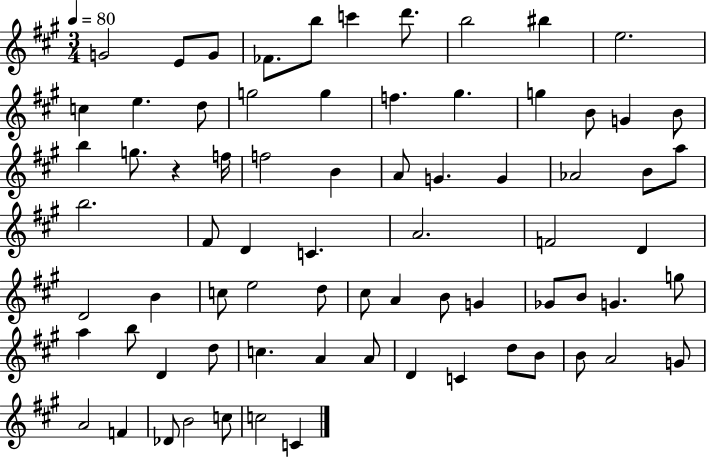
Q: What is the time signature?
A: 3/4